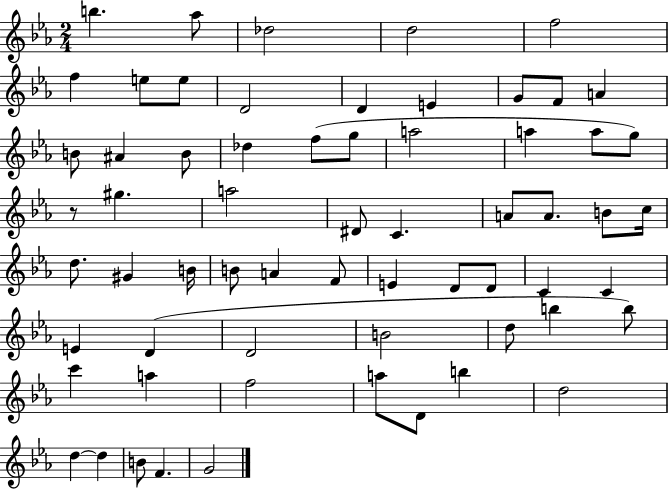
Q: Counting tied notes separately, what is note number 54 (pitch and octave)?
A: A5